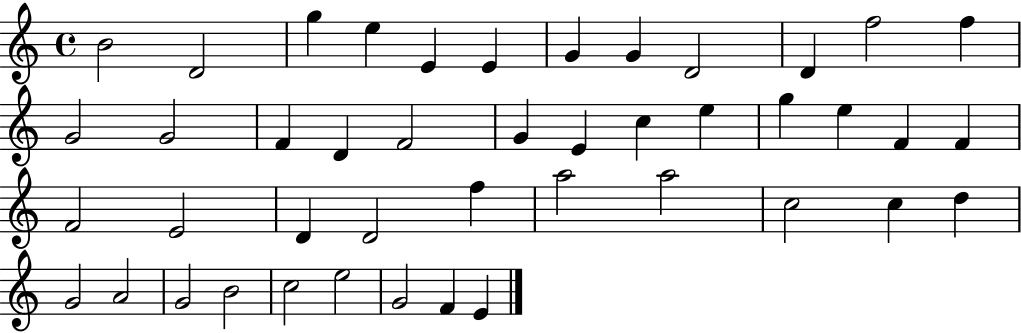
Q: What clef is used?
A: treble